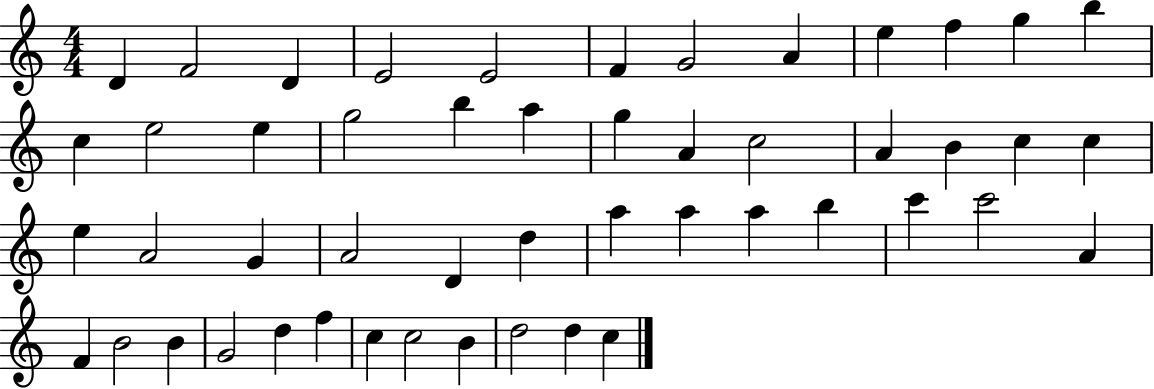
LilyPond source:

{
  \clef treble
  \numericTimeSignature
  \time 4/4
  \key c \major
  d'4 f'2 d'4 | e'2 e'2 | f'4 g'2 a'4 | e''4 f''4 g''4 b''4 | \break c''4 e''2 e''4 | g''2 b''4 a''4 | g''4 a'4 c''2 | a'4 b'4 c''4 c''4 | \break e''4 a'2 g'4 | a'2 d'4 d''4 | a''4 a''4 a''4 b''4 | c'''4 c'''2 a'4 | \break f'4 b'2 b'4 | g'2 d''4 f''4 | c''4 c''2 b'4 | d''2 d''4 c''4 | \break \bar "|."
}